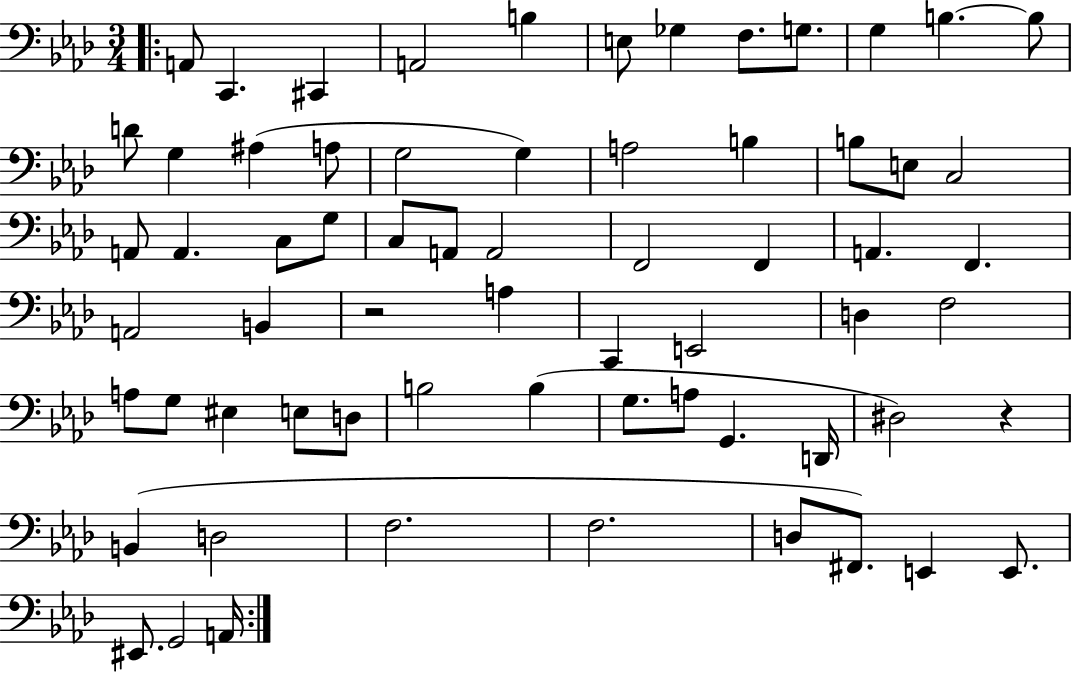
A2/e C2/q. C#2/q A2/h B3/q E3/e Gb3/q F3/e. G3/e. G3/q B3/q. B3/e D4/e G3/q A#3/q A3/e G3/h G3/q A3/h B3/q B3/e E3/e C3/h A2/e A2/q. C3/e G3/e C3/e A2/e A2/h F2/h F2/q A2/q. F2/q. A2/h B2/q R/h A3/q C2/q E2/h D3/q F3/h A3/e G3/e E#3/q E3/e D3/e B3/h B3/q G3/e. A3/e G2/q. D2/s D#3/h R/q B2/q D3/h F3/h. F3/h. D3/e F#2/e. E2/q E2/e. E#2/e. G2/h A2/s